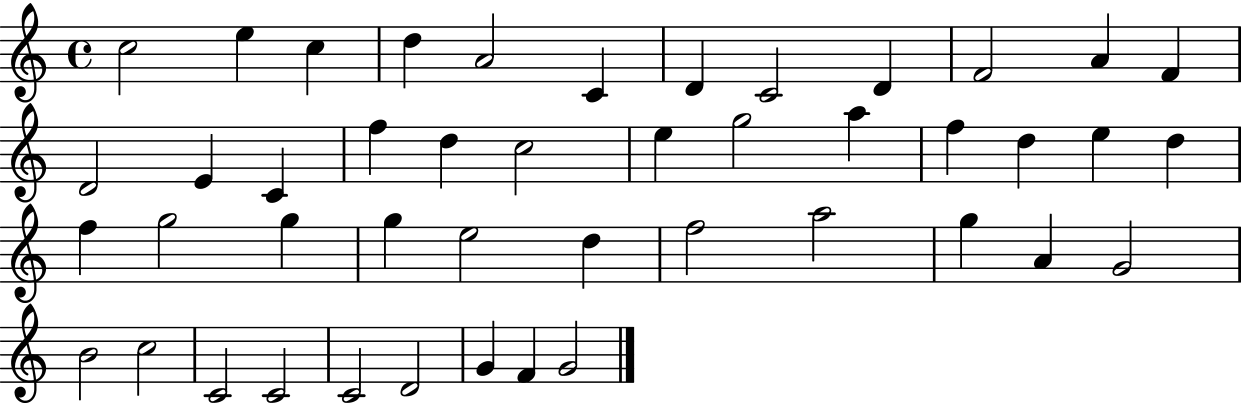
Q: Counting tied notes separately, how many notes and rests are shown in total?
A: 45